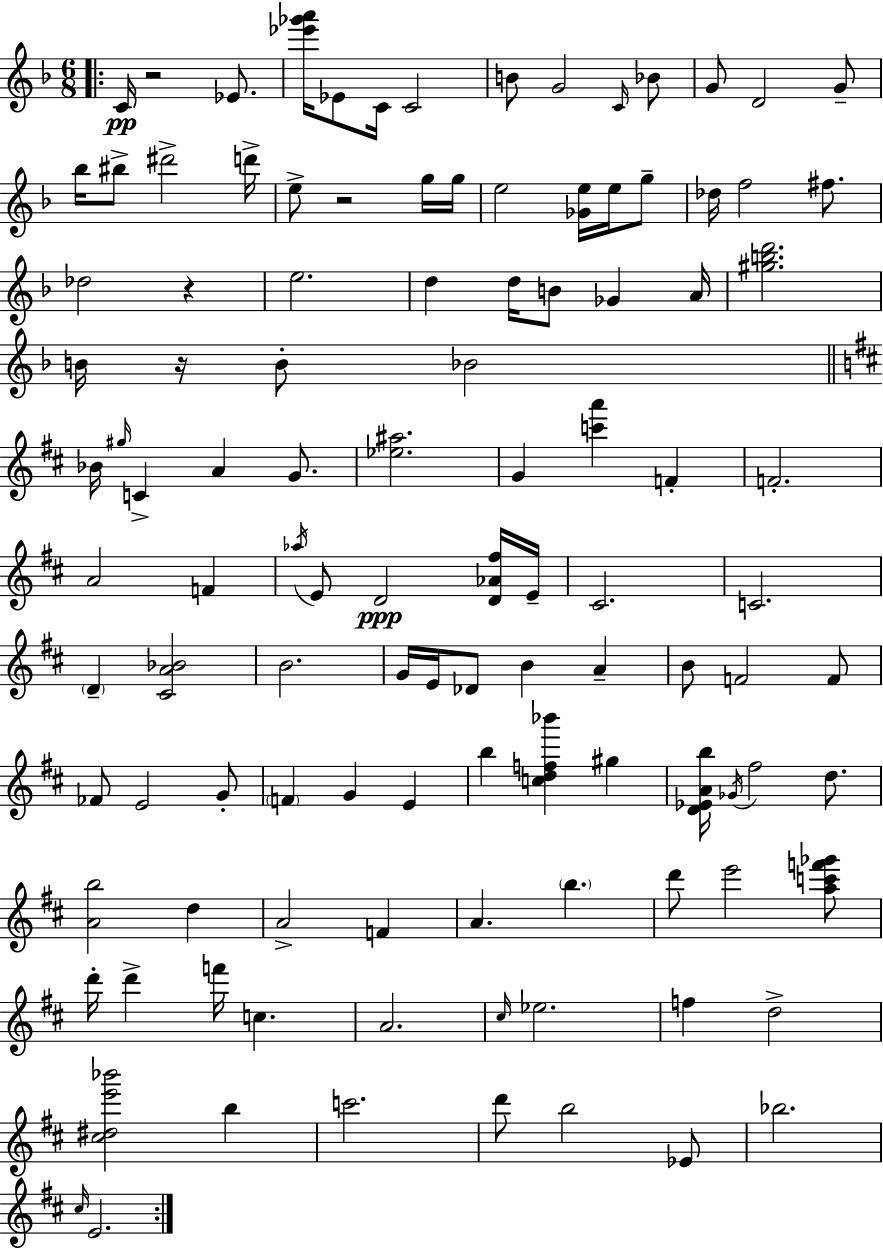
X:1
T:
M:6/8
L:1/8
K:F
|: !pp!C/2 z4 _E3/2 | [_e'_g'a']/2 _E C/2 C4 | =B G4 {C/2} _B | G D4 !tenuto!G |
b/2 !accent!^b !accent!^d'4 !accent!=d'/2 | !accent!e z4 g/2 g/2 | e4 [_Ge]/2 e/2 !tenuto!=g | _d/2 f4 ^f3/2 |
_d4 z2 | e6 | d2 d/2 =B _G2 A/2 | [^g=bd']6 |
=B/2 z/2 .=B _B4 ||
K:D
_B/2 {^g/2} !accent!=C2 A2 =G3/2 | [_e^a]6 | G2 [=c'a']2 .=F2 | .=F6 |
A4 =F2 | {/_a/2} E !ppp!D4 [D_Af]/2 !tenuto!E/2 | C6 | =C6 |
!tenuto!D2 [CA_B]4 | B6 | G/2 E/2 _D B2 !tenuto!A2 | B =F4 =F |
_F E4 .G | =F2 G2 E2 | b2 [=cd=f_b']2 ^g2 | [D_EAb]/2 {/_G/2} f4 d3/2 |
[Ab]4 d2 | !accent!A4 =F2 | A3 b3 | d' e'4 [a=c'=f'_g'] |
.d'/2 !accent!d'2 =f'/2 =c3 | A6 | {c/2} _e6 | =f2 !accent!d4 |
[c^de'_b']4 =b2 | =c'6 | d' b4 _E | _b6 |
{c/2} E6 :|